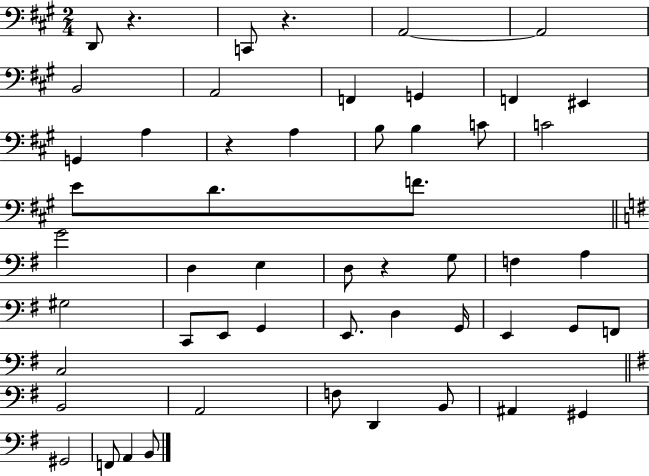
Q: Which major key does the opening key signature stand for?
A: A major